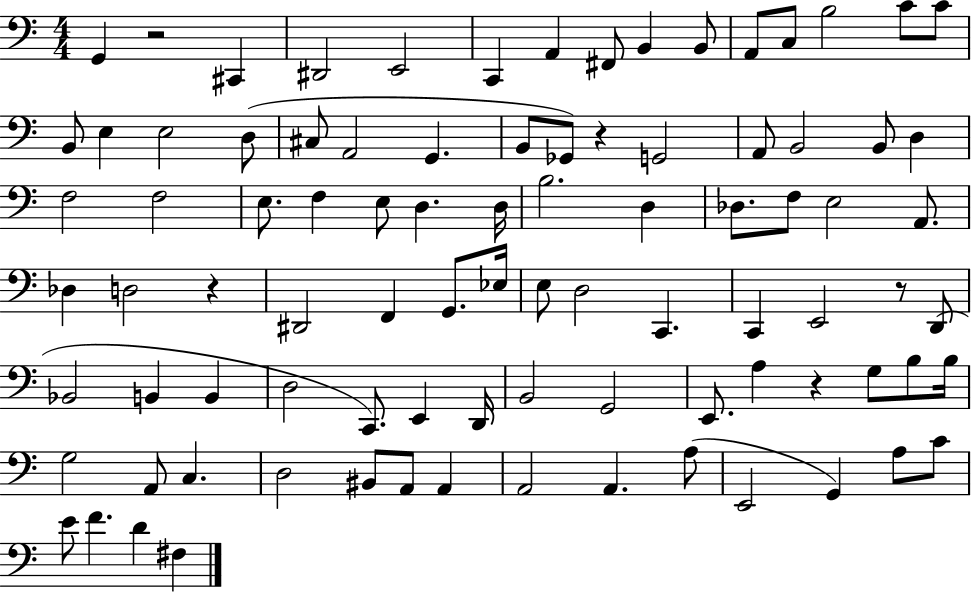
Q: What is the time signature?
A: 4/4